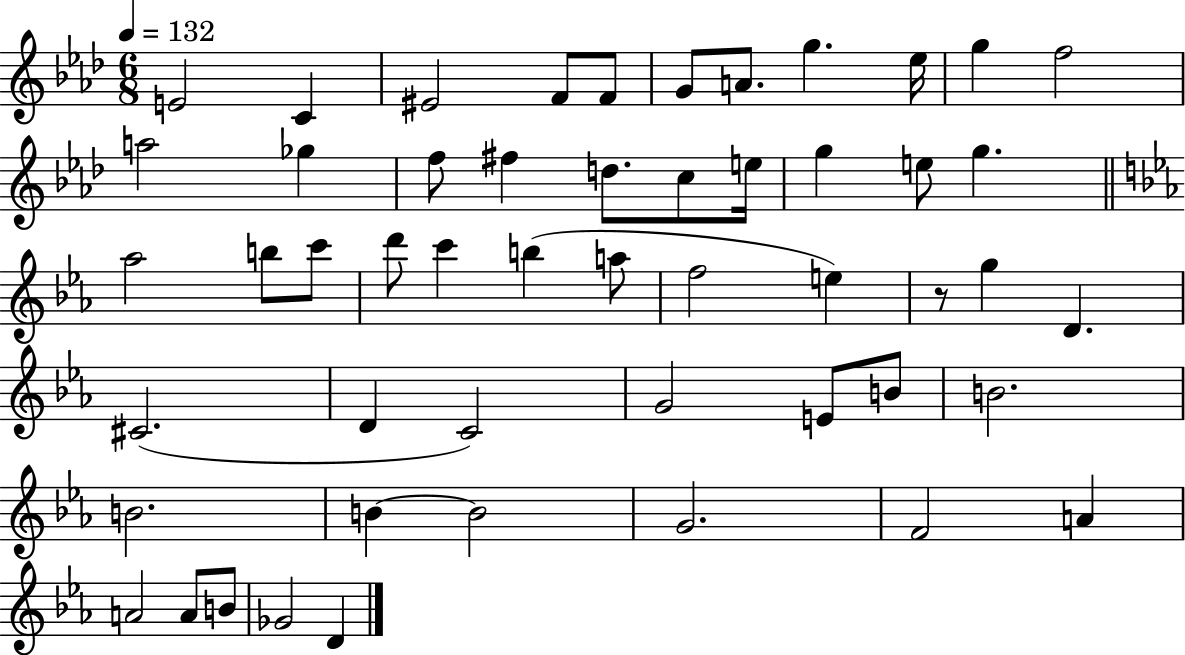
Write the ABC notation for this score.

X:1
T:
M:6/8
L:1/8
Q:1/4=132
K:Ab
=E4 C2 | ^E4 F F | G =A3/2 g3 e/2 | g2 f4 |
=a4 _g2 | f ^f2 =d3/2 c =e/2 | g2 =e g3 ||
K:Eb
a4 =b c' | d' c'2 (=b2 =a | f4 =e2) | z g2 D3 |
(^C6 | D2 C4) | G4 =E =B | =B6 |
=B6 | =B2- =B4 | G6 | F4 =A2 |
=A4 =A =B | _G4 D2 |]